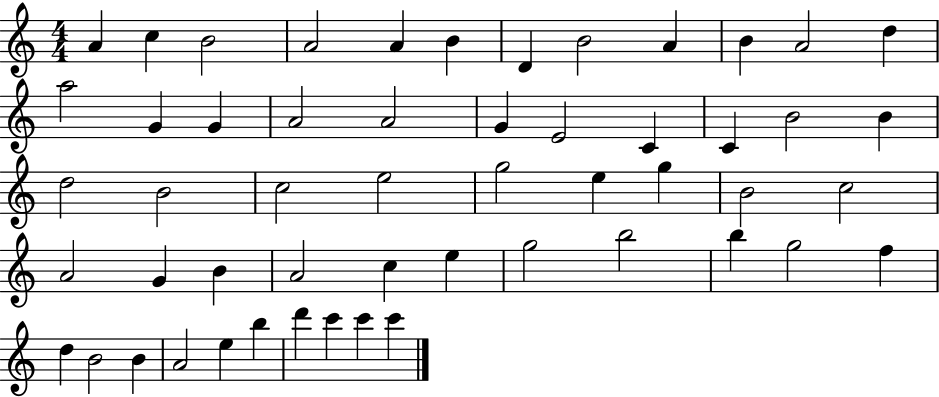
X:1
T:
M:4/4
L:1/8
K:C
A2 c2 B4 | A4 A2 B2 | D2 B4 A2 | B2 A4 d2 |
a4 G2 G2 | A4 A4 | G2 E4 C2 | C2 B4 B2 |
d4 B4 | c4 e4 | g4 e2 g2 | B4 c4 |
A4 G2 B2 | A4 c2 e2 | g4 b4 | b2 g4 f2 |
d2 B4 B2 | A4 e2 b2 | d'2 c'2 c'2 c'2 |]